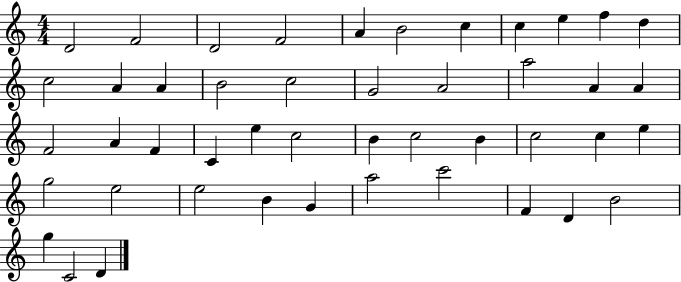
D4/h F4/h D4/h F4/h A4/q B4/h C5/q C5/q E5/q F5/q D5/q C5/h A4/q A4/q B4/h C5/h G4/h A4/h A5/h A4/q A4/q F4/h A4/q F4/q C4/q E5/q C5/h B4/q C5/h B4/q C5/h C5/q E5/q G5/h E5/h E5/h B4/q G4/q A5/h C6/h F4/q D4/q B4/h G5/q C4/h D4/q